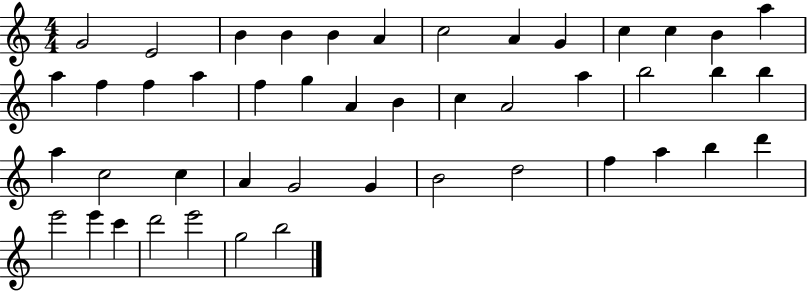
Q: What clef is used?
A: treble